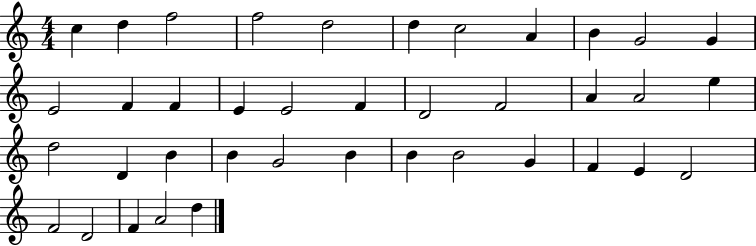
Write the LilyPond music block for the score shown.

{
  \clef treble
  \numericTimeSignature
  \time 4/4
  \key c \major
  c''4 d''4 f''2 | f''2 d''2 | d''4 c''2 a'4 | b'4 g'2 g'4 | \break e'2 f'4 f'4 | e'4 e'2 f'4 | d'2 f'2 | a'4 a'2 e''4 | \break d''2 d'4 b'4 | b'4 g'2 b'4 | b'4 b'2 g'4 | f'4 e'4 d'2 | \break f'2 d'2 | f'4 a'2 d''4 | \bar "|."
}